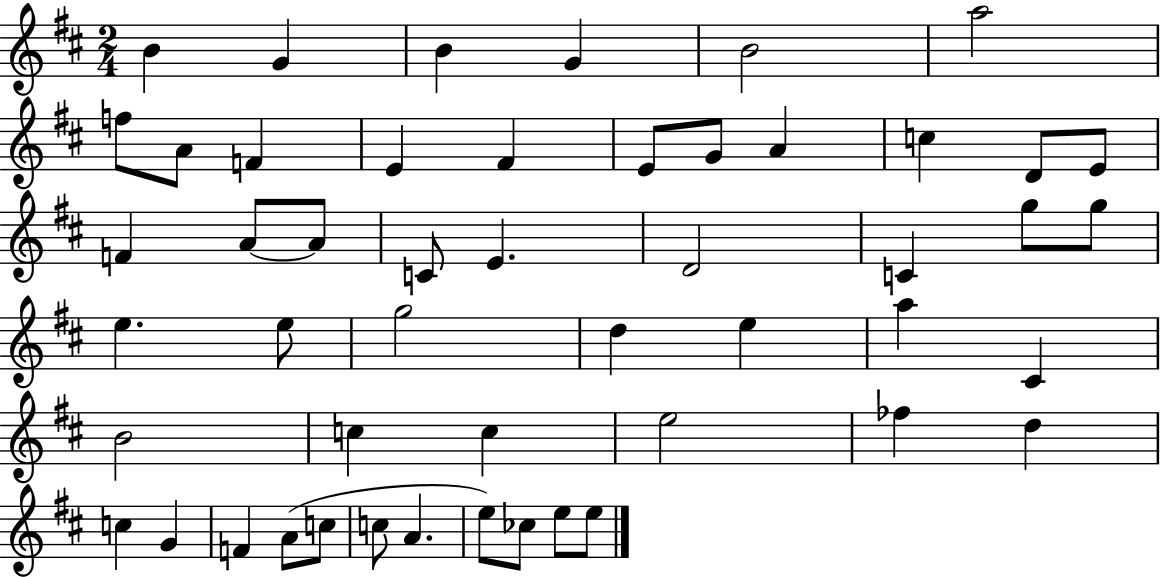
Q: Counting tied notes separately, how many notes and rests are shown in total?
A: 50